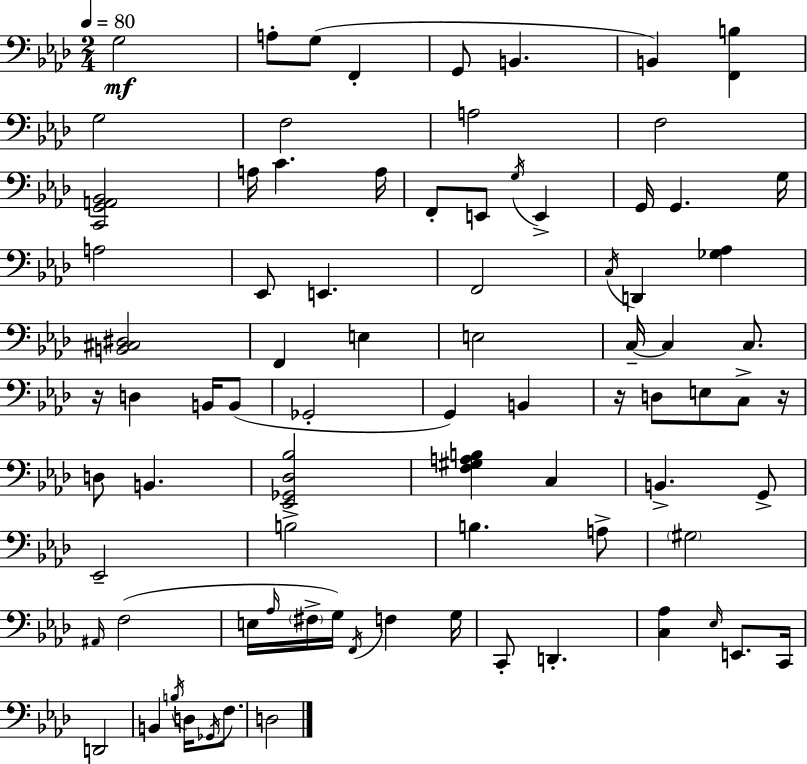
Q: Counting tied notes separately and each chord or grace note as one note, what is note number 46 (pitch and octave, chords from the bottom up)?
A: C3